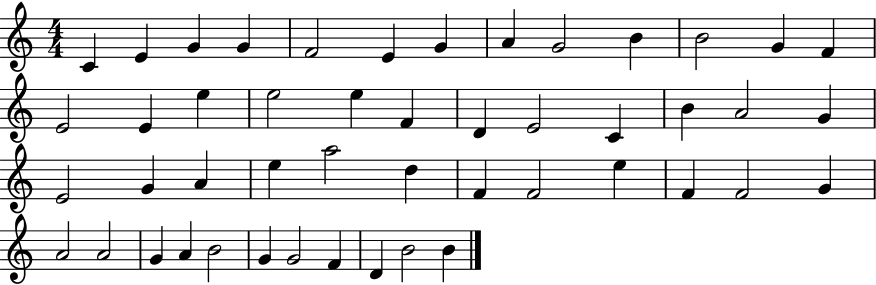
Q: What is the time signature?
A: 4/4